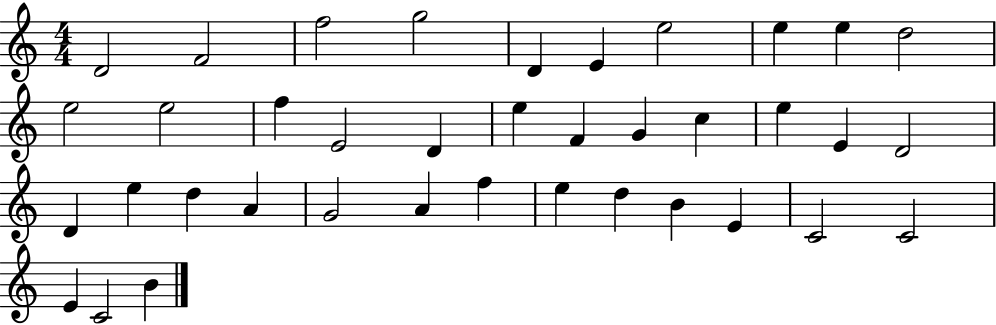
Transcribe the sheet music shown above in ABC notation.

X:1
T:
M:4/4
L:1/8
K:C
D4 F4 | f4 g4 | D2 E2 e4 | e2 e2 d4 |
e4 e4 | f2 E4 D2 | e2 F2 G2 c2 | e2 E2 D4 |
D2 e2 d2 A2 | G4 A2 f2 | e2 d2 B2 E2 | C4 C4 |
E2 C4 B2 |]